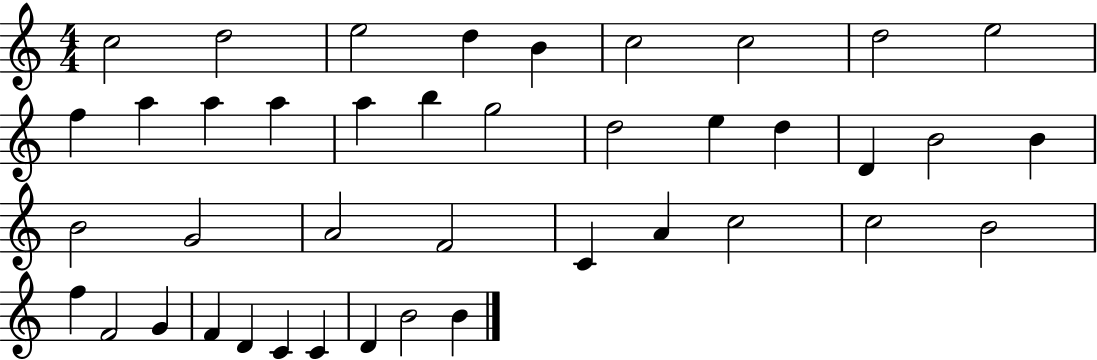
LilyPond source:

{
  \clef treble
  \numericTimeSignature
  \time 4/4
  \key c \major
  c''2 d''2 | e''2 d''4 b'4 | c''2 c''2 | d''2 e''2 | \break f''4 a''4 a''4 a''4 | a''4 b''4 g''2 | d''2 e''4 d''4 | d'4 b'2 b'4 | \break b'2 g'2 | a'2 f'2 | c'4 a'4 c''2 | c''2 b'2 | \break f''4 f'2 g'4 | f'4 d'4 c'4 c'4 | d'4 b'2 b'4 | \bar "|."
}